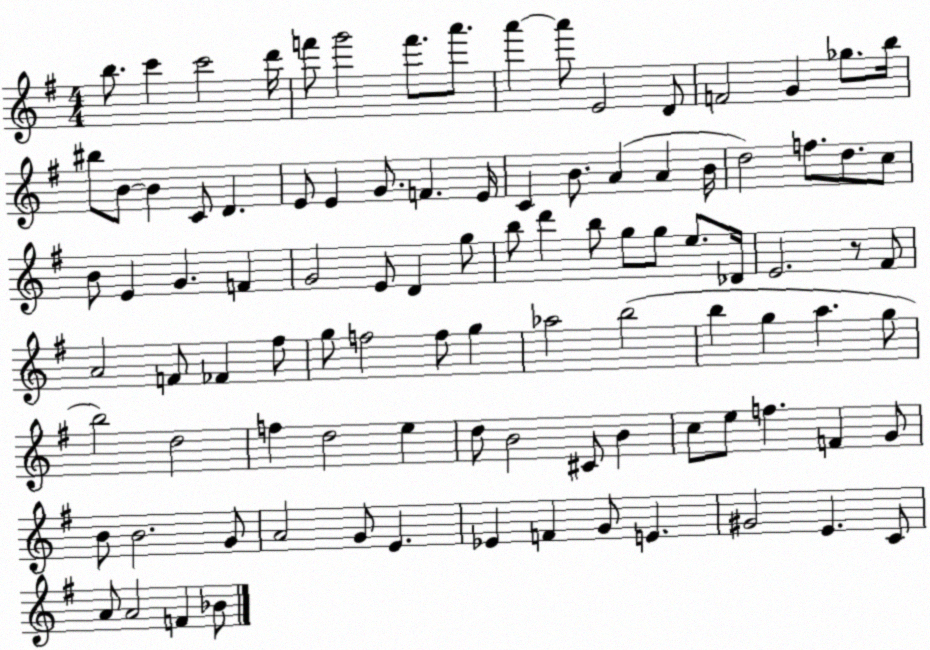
X:1
T:
M:4/4
L:1/8
K:G
b3/2 c'2 c'4 d'/2 | =f' g'4 =f'3/2 a'3/2 | a'2- a' E4 D | =F4 G2 _g3/2 b/2 |
^b =B- =B2 C D3 | E E2 G3/2 =F3 E/2 | C2 B3/2 (A2 A2 B/2 | d4) =f3/2 d3/2 c |
B E2 G3 =F2 | G4 E D2 g | b d'2 b g g e3/2 _D/2 | E6 z F |
A4 =F _F2 ^f | g =f4 =f g2 | _a4 (b4 | b2 g2 a3 g |
b4) d4 | =f2 d4 e2 | d B4 ^C B2 | c e =f3 =F2 G |
B B6 G | A4 G E3 | _E2 =F2 G =E3 | ^G4 E3 C |
A A4 =F2 _B |]